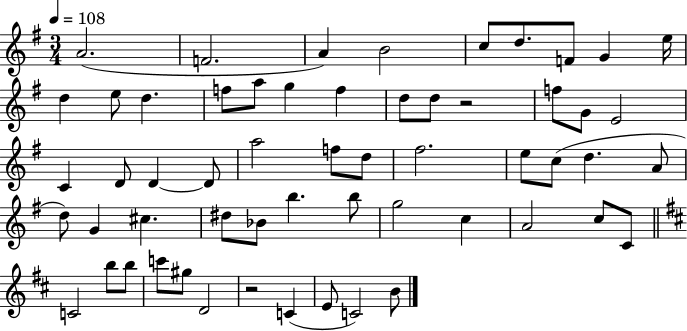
X:1
T:
M:3/4
L:1/8
Q:1/4=108
K:G
(A6 | =F6 | A2) B4 | c d3/2 =F G2 e/2 |
d2 e d3 | =f a g2 =f2 | d d z4 | =f G E4 |
C2 D D2- D | a4 =f d | f6 | e (c d3 A |
d) G2 ^c3 | ^d _B =b3 =b | g4 c2 | A4 c C ||
K:D
=C4 b b | =c' ^g D4 | z4 (=C2 | E =C4) B |]